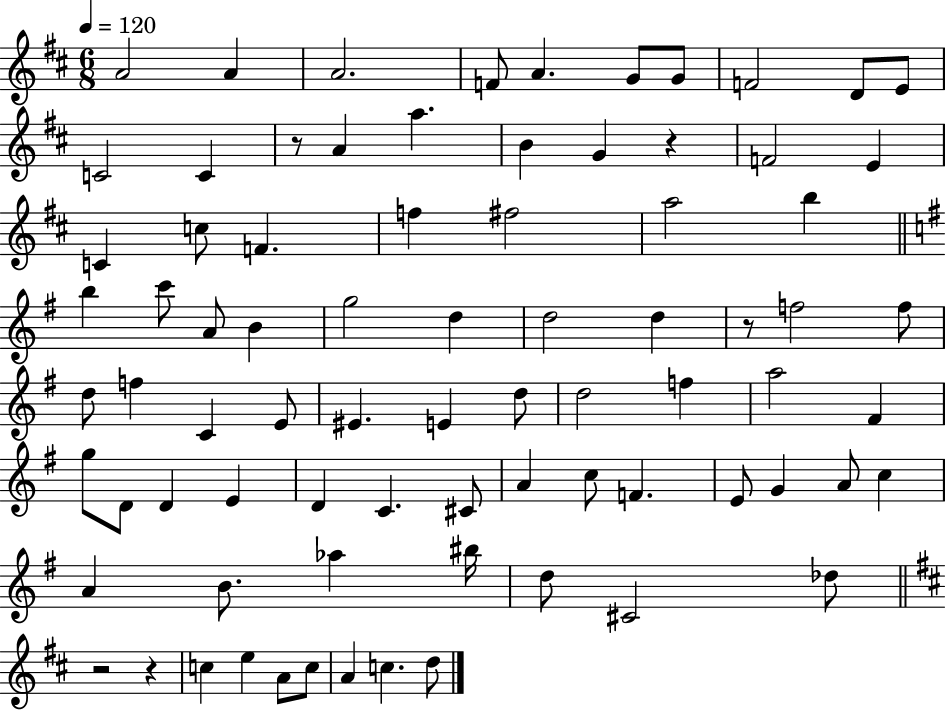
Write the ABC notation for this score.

X:1
T:
M:6/8
L:1/8
Q:1/4=120
K:D
A4 A2 | A6 | =F A3 G G | =F4 D E |
=C4 =C2 | z A2 a3 | B2 G2 z2 | =F4 E2 |
=C2 =c =F3 | =f2 ^f4 | a4 b2 ||
K:G
b2 c' A B2 | g4 d2 | d4 d2 | z =f4 =f |
d =f2 C2 E | ^E3 =E2 d | d4 =f2 | a4 F2 |
g D D2 E2 | D2 C3 ^C | A2 c =F3 | E G2 A c2 |
A2 B3/2 _a2 ^b/2 | d ^C4 _d ||
K:Bm
z4 z2 | =c2 e2 A =c | A2 =c3 d |]